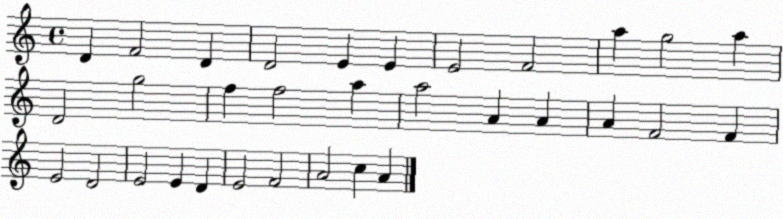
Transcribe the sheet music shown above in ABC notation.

X:1
T:
M:C
L:1/8
K:C
D2 F4 D2 | D4 E2 E2 | E4 F4 | a2 g4 a2 |
D4 g4 | f2 f4 a2 | a4 A2 A2 | A2 F4 F2 |
E4 D4 | E4 E2 D2 | E4 F4 | A4 c2 A2 |]